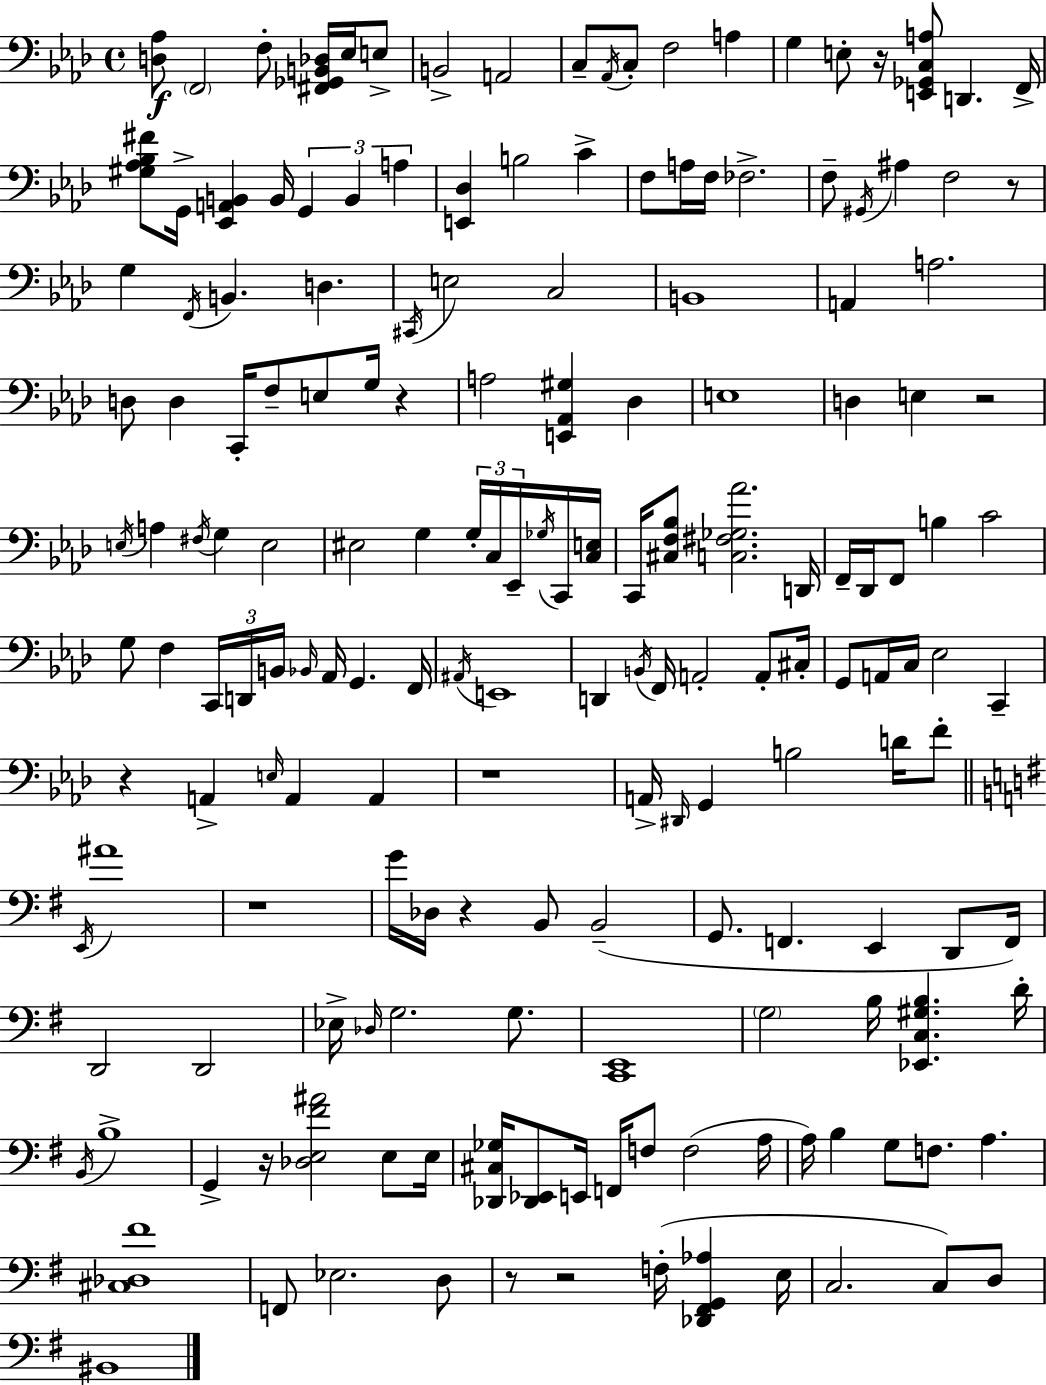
[D3,Ab3]/e F2/h F3/e [F#2,Gb2,B2,Db3]/s Eb3/s E3/e B2/h A2/h C3/e {Ab2/s} C3/e F3/h A3/q G3/q E3/e R/s [E2,Gb2,C3,A3]/e D2/q. F2/s [G#3,Ab3,Bb3,F#4]/e G2/s [Eb2,A2,B2]/q B2/s 3(G2/q B2/q A3/q) [E2,Db3]/q B3/h C4/q F3/e A3/s F3/s Fb3/h. F3/e {G#2/s} A#3/q F3/h R/e G3/q {F2/s} B2/q. D3/q. {C#2/s} E3/h C3/h B2/w A2/q A3/h. D3/e D3/q C2/s F3/e E3/e G3/s R/q A3/h [E2,Ab2,G#3]/q Db3/q E3/w D3/q E3/q R/h {E3/s} A3/q {F#3/s} G3/q E3/h E#3/h G3/q 3(G3/s C3/s Eb2/s) {Gb3/s} C2/s [C3,E3]/s C2/s [C#3,F3,Bb3]/e [C3,F#3,Gb3,Ab4]/h. D2/s F2/s Db2/s F2/e B3/q C4/h G3/e F3/q 3(C2/s D2/s B2/s) {Bb2/s} Ab2/s G2/q. F2/s {A#2/s} E2/w D2/q {B2/s} F2/s A2/h A2/e C#3/s G2/e A2/s C3/s Eb3/h C2/q R/q A2/q {E3/s} A2/q A2/q R/w A2/s {D#2/s} G2/q B3/h D4/s F4/e {E2/s} A#4/w R/w G4/s Db3/s R/q B2/e B2/h G2/e. F2/q. E2/q D2/e F2/s D2/h D2/h Eb3/s {Db3/s} G3/h. G3/e. [C2,E2]/w G3/h B3/s [Eb2,C3,G#3,B3]/q. D4/s {B2/s} B3/w G2/q R/s [Db3,E3,F#4,A#4]/h E3/e E3/s [Db2,C#3,Gb3]/s [Db2,Eb2]/e E2/s F2/s F3/e F3/h A3/s A3/s B3/q G3/e F3/e. A3/q. [C#3,Db3,F#4]/w F2/e Eb3/h. D3/e R/e R/h F3/s [Db2,F#2,G2,Ab3]/q E3/s C3/h. C3/e D3/e B#2/w